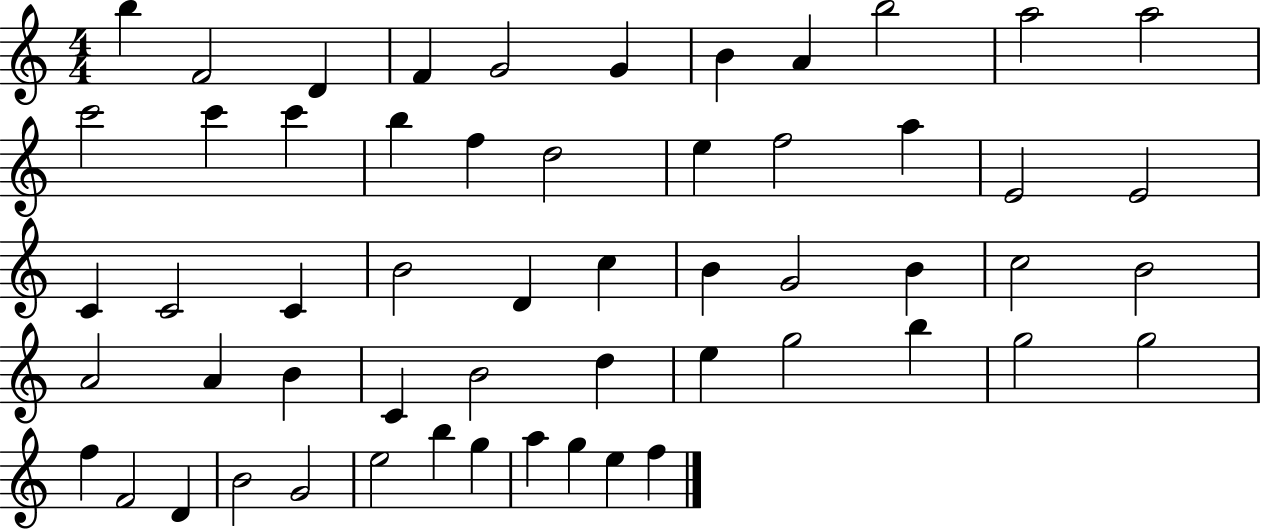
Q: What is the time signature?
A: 4/4